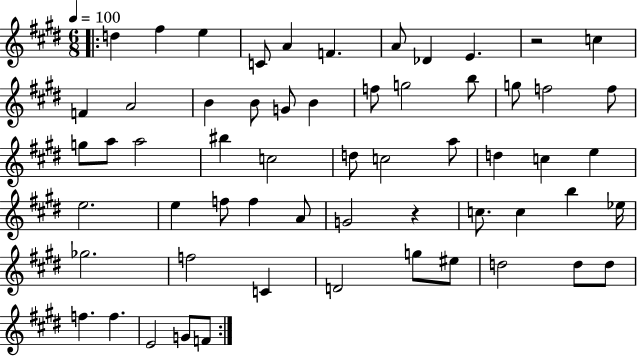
{
  \clef treble
  \numericTimeSignature
  \time 6/8
  \key e \major
  \tempo 4 = 100
  \repeat volta 2 { \bar ".|:" d''4 fis''4 e''4 | c'8 a'4 f'4. | a'8 des'4 e'4. | r2 c''4 | \break f'4 a'2 | b'4 b'8 g'8 b'4 | f''8 g''2 b''8 | g''8 f''2 f''8 | \break g''8 a''8 a''2 | bis''4 c''2 | d''8 c''2 a''8 | d''4 c''4 e''4 | \break e''2. | e''4 f''8 f''4 a'8 | g'2 r4 | c''8. c''4 b''4 ees''16 | \break ges''2. | f''2 c'4 | d'2 g''8 eis''8 | d''2 d''8 d''8 | \break f''4. f''4. | e'2 g'8 f'8 | }
}